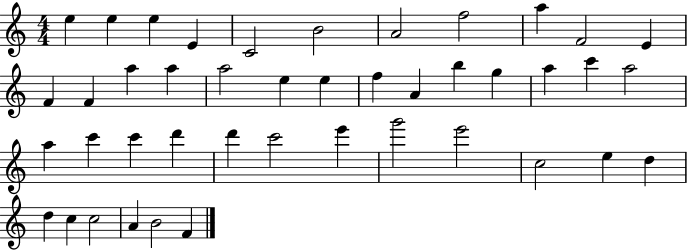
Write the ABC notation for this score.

X:1
T:
M:4/4
L:1/8
K:C
e2 e2 e2 E2 | C4 B4 | A4 f4 | a2 F4 E2 |
F2 F2 a2 a2 | a4 e2 e2 | f2 A2 b2 g2 | a2 c'2 a4 |
a2 c'2 c'2 d'2 | d'2 c'4 e'2 | g'4 e'4 | c4 e2 d2 |
d2 c2 c4 | A2 B4 F2 |]